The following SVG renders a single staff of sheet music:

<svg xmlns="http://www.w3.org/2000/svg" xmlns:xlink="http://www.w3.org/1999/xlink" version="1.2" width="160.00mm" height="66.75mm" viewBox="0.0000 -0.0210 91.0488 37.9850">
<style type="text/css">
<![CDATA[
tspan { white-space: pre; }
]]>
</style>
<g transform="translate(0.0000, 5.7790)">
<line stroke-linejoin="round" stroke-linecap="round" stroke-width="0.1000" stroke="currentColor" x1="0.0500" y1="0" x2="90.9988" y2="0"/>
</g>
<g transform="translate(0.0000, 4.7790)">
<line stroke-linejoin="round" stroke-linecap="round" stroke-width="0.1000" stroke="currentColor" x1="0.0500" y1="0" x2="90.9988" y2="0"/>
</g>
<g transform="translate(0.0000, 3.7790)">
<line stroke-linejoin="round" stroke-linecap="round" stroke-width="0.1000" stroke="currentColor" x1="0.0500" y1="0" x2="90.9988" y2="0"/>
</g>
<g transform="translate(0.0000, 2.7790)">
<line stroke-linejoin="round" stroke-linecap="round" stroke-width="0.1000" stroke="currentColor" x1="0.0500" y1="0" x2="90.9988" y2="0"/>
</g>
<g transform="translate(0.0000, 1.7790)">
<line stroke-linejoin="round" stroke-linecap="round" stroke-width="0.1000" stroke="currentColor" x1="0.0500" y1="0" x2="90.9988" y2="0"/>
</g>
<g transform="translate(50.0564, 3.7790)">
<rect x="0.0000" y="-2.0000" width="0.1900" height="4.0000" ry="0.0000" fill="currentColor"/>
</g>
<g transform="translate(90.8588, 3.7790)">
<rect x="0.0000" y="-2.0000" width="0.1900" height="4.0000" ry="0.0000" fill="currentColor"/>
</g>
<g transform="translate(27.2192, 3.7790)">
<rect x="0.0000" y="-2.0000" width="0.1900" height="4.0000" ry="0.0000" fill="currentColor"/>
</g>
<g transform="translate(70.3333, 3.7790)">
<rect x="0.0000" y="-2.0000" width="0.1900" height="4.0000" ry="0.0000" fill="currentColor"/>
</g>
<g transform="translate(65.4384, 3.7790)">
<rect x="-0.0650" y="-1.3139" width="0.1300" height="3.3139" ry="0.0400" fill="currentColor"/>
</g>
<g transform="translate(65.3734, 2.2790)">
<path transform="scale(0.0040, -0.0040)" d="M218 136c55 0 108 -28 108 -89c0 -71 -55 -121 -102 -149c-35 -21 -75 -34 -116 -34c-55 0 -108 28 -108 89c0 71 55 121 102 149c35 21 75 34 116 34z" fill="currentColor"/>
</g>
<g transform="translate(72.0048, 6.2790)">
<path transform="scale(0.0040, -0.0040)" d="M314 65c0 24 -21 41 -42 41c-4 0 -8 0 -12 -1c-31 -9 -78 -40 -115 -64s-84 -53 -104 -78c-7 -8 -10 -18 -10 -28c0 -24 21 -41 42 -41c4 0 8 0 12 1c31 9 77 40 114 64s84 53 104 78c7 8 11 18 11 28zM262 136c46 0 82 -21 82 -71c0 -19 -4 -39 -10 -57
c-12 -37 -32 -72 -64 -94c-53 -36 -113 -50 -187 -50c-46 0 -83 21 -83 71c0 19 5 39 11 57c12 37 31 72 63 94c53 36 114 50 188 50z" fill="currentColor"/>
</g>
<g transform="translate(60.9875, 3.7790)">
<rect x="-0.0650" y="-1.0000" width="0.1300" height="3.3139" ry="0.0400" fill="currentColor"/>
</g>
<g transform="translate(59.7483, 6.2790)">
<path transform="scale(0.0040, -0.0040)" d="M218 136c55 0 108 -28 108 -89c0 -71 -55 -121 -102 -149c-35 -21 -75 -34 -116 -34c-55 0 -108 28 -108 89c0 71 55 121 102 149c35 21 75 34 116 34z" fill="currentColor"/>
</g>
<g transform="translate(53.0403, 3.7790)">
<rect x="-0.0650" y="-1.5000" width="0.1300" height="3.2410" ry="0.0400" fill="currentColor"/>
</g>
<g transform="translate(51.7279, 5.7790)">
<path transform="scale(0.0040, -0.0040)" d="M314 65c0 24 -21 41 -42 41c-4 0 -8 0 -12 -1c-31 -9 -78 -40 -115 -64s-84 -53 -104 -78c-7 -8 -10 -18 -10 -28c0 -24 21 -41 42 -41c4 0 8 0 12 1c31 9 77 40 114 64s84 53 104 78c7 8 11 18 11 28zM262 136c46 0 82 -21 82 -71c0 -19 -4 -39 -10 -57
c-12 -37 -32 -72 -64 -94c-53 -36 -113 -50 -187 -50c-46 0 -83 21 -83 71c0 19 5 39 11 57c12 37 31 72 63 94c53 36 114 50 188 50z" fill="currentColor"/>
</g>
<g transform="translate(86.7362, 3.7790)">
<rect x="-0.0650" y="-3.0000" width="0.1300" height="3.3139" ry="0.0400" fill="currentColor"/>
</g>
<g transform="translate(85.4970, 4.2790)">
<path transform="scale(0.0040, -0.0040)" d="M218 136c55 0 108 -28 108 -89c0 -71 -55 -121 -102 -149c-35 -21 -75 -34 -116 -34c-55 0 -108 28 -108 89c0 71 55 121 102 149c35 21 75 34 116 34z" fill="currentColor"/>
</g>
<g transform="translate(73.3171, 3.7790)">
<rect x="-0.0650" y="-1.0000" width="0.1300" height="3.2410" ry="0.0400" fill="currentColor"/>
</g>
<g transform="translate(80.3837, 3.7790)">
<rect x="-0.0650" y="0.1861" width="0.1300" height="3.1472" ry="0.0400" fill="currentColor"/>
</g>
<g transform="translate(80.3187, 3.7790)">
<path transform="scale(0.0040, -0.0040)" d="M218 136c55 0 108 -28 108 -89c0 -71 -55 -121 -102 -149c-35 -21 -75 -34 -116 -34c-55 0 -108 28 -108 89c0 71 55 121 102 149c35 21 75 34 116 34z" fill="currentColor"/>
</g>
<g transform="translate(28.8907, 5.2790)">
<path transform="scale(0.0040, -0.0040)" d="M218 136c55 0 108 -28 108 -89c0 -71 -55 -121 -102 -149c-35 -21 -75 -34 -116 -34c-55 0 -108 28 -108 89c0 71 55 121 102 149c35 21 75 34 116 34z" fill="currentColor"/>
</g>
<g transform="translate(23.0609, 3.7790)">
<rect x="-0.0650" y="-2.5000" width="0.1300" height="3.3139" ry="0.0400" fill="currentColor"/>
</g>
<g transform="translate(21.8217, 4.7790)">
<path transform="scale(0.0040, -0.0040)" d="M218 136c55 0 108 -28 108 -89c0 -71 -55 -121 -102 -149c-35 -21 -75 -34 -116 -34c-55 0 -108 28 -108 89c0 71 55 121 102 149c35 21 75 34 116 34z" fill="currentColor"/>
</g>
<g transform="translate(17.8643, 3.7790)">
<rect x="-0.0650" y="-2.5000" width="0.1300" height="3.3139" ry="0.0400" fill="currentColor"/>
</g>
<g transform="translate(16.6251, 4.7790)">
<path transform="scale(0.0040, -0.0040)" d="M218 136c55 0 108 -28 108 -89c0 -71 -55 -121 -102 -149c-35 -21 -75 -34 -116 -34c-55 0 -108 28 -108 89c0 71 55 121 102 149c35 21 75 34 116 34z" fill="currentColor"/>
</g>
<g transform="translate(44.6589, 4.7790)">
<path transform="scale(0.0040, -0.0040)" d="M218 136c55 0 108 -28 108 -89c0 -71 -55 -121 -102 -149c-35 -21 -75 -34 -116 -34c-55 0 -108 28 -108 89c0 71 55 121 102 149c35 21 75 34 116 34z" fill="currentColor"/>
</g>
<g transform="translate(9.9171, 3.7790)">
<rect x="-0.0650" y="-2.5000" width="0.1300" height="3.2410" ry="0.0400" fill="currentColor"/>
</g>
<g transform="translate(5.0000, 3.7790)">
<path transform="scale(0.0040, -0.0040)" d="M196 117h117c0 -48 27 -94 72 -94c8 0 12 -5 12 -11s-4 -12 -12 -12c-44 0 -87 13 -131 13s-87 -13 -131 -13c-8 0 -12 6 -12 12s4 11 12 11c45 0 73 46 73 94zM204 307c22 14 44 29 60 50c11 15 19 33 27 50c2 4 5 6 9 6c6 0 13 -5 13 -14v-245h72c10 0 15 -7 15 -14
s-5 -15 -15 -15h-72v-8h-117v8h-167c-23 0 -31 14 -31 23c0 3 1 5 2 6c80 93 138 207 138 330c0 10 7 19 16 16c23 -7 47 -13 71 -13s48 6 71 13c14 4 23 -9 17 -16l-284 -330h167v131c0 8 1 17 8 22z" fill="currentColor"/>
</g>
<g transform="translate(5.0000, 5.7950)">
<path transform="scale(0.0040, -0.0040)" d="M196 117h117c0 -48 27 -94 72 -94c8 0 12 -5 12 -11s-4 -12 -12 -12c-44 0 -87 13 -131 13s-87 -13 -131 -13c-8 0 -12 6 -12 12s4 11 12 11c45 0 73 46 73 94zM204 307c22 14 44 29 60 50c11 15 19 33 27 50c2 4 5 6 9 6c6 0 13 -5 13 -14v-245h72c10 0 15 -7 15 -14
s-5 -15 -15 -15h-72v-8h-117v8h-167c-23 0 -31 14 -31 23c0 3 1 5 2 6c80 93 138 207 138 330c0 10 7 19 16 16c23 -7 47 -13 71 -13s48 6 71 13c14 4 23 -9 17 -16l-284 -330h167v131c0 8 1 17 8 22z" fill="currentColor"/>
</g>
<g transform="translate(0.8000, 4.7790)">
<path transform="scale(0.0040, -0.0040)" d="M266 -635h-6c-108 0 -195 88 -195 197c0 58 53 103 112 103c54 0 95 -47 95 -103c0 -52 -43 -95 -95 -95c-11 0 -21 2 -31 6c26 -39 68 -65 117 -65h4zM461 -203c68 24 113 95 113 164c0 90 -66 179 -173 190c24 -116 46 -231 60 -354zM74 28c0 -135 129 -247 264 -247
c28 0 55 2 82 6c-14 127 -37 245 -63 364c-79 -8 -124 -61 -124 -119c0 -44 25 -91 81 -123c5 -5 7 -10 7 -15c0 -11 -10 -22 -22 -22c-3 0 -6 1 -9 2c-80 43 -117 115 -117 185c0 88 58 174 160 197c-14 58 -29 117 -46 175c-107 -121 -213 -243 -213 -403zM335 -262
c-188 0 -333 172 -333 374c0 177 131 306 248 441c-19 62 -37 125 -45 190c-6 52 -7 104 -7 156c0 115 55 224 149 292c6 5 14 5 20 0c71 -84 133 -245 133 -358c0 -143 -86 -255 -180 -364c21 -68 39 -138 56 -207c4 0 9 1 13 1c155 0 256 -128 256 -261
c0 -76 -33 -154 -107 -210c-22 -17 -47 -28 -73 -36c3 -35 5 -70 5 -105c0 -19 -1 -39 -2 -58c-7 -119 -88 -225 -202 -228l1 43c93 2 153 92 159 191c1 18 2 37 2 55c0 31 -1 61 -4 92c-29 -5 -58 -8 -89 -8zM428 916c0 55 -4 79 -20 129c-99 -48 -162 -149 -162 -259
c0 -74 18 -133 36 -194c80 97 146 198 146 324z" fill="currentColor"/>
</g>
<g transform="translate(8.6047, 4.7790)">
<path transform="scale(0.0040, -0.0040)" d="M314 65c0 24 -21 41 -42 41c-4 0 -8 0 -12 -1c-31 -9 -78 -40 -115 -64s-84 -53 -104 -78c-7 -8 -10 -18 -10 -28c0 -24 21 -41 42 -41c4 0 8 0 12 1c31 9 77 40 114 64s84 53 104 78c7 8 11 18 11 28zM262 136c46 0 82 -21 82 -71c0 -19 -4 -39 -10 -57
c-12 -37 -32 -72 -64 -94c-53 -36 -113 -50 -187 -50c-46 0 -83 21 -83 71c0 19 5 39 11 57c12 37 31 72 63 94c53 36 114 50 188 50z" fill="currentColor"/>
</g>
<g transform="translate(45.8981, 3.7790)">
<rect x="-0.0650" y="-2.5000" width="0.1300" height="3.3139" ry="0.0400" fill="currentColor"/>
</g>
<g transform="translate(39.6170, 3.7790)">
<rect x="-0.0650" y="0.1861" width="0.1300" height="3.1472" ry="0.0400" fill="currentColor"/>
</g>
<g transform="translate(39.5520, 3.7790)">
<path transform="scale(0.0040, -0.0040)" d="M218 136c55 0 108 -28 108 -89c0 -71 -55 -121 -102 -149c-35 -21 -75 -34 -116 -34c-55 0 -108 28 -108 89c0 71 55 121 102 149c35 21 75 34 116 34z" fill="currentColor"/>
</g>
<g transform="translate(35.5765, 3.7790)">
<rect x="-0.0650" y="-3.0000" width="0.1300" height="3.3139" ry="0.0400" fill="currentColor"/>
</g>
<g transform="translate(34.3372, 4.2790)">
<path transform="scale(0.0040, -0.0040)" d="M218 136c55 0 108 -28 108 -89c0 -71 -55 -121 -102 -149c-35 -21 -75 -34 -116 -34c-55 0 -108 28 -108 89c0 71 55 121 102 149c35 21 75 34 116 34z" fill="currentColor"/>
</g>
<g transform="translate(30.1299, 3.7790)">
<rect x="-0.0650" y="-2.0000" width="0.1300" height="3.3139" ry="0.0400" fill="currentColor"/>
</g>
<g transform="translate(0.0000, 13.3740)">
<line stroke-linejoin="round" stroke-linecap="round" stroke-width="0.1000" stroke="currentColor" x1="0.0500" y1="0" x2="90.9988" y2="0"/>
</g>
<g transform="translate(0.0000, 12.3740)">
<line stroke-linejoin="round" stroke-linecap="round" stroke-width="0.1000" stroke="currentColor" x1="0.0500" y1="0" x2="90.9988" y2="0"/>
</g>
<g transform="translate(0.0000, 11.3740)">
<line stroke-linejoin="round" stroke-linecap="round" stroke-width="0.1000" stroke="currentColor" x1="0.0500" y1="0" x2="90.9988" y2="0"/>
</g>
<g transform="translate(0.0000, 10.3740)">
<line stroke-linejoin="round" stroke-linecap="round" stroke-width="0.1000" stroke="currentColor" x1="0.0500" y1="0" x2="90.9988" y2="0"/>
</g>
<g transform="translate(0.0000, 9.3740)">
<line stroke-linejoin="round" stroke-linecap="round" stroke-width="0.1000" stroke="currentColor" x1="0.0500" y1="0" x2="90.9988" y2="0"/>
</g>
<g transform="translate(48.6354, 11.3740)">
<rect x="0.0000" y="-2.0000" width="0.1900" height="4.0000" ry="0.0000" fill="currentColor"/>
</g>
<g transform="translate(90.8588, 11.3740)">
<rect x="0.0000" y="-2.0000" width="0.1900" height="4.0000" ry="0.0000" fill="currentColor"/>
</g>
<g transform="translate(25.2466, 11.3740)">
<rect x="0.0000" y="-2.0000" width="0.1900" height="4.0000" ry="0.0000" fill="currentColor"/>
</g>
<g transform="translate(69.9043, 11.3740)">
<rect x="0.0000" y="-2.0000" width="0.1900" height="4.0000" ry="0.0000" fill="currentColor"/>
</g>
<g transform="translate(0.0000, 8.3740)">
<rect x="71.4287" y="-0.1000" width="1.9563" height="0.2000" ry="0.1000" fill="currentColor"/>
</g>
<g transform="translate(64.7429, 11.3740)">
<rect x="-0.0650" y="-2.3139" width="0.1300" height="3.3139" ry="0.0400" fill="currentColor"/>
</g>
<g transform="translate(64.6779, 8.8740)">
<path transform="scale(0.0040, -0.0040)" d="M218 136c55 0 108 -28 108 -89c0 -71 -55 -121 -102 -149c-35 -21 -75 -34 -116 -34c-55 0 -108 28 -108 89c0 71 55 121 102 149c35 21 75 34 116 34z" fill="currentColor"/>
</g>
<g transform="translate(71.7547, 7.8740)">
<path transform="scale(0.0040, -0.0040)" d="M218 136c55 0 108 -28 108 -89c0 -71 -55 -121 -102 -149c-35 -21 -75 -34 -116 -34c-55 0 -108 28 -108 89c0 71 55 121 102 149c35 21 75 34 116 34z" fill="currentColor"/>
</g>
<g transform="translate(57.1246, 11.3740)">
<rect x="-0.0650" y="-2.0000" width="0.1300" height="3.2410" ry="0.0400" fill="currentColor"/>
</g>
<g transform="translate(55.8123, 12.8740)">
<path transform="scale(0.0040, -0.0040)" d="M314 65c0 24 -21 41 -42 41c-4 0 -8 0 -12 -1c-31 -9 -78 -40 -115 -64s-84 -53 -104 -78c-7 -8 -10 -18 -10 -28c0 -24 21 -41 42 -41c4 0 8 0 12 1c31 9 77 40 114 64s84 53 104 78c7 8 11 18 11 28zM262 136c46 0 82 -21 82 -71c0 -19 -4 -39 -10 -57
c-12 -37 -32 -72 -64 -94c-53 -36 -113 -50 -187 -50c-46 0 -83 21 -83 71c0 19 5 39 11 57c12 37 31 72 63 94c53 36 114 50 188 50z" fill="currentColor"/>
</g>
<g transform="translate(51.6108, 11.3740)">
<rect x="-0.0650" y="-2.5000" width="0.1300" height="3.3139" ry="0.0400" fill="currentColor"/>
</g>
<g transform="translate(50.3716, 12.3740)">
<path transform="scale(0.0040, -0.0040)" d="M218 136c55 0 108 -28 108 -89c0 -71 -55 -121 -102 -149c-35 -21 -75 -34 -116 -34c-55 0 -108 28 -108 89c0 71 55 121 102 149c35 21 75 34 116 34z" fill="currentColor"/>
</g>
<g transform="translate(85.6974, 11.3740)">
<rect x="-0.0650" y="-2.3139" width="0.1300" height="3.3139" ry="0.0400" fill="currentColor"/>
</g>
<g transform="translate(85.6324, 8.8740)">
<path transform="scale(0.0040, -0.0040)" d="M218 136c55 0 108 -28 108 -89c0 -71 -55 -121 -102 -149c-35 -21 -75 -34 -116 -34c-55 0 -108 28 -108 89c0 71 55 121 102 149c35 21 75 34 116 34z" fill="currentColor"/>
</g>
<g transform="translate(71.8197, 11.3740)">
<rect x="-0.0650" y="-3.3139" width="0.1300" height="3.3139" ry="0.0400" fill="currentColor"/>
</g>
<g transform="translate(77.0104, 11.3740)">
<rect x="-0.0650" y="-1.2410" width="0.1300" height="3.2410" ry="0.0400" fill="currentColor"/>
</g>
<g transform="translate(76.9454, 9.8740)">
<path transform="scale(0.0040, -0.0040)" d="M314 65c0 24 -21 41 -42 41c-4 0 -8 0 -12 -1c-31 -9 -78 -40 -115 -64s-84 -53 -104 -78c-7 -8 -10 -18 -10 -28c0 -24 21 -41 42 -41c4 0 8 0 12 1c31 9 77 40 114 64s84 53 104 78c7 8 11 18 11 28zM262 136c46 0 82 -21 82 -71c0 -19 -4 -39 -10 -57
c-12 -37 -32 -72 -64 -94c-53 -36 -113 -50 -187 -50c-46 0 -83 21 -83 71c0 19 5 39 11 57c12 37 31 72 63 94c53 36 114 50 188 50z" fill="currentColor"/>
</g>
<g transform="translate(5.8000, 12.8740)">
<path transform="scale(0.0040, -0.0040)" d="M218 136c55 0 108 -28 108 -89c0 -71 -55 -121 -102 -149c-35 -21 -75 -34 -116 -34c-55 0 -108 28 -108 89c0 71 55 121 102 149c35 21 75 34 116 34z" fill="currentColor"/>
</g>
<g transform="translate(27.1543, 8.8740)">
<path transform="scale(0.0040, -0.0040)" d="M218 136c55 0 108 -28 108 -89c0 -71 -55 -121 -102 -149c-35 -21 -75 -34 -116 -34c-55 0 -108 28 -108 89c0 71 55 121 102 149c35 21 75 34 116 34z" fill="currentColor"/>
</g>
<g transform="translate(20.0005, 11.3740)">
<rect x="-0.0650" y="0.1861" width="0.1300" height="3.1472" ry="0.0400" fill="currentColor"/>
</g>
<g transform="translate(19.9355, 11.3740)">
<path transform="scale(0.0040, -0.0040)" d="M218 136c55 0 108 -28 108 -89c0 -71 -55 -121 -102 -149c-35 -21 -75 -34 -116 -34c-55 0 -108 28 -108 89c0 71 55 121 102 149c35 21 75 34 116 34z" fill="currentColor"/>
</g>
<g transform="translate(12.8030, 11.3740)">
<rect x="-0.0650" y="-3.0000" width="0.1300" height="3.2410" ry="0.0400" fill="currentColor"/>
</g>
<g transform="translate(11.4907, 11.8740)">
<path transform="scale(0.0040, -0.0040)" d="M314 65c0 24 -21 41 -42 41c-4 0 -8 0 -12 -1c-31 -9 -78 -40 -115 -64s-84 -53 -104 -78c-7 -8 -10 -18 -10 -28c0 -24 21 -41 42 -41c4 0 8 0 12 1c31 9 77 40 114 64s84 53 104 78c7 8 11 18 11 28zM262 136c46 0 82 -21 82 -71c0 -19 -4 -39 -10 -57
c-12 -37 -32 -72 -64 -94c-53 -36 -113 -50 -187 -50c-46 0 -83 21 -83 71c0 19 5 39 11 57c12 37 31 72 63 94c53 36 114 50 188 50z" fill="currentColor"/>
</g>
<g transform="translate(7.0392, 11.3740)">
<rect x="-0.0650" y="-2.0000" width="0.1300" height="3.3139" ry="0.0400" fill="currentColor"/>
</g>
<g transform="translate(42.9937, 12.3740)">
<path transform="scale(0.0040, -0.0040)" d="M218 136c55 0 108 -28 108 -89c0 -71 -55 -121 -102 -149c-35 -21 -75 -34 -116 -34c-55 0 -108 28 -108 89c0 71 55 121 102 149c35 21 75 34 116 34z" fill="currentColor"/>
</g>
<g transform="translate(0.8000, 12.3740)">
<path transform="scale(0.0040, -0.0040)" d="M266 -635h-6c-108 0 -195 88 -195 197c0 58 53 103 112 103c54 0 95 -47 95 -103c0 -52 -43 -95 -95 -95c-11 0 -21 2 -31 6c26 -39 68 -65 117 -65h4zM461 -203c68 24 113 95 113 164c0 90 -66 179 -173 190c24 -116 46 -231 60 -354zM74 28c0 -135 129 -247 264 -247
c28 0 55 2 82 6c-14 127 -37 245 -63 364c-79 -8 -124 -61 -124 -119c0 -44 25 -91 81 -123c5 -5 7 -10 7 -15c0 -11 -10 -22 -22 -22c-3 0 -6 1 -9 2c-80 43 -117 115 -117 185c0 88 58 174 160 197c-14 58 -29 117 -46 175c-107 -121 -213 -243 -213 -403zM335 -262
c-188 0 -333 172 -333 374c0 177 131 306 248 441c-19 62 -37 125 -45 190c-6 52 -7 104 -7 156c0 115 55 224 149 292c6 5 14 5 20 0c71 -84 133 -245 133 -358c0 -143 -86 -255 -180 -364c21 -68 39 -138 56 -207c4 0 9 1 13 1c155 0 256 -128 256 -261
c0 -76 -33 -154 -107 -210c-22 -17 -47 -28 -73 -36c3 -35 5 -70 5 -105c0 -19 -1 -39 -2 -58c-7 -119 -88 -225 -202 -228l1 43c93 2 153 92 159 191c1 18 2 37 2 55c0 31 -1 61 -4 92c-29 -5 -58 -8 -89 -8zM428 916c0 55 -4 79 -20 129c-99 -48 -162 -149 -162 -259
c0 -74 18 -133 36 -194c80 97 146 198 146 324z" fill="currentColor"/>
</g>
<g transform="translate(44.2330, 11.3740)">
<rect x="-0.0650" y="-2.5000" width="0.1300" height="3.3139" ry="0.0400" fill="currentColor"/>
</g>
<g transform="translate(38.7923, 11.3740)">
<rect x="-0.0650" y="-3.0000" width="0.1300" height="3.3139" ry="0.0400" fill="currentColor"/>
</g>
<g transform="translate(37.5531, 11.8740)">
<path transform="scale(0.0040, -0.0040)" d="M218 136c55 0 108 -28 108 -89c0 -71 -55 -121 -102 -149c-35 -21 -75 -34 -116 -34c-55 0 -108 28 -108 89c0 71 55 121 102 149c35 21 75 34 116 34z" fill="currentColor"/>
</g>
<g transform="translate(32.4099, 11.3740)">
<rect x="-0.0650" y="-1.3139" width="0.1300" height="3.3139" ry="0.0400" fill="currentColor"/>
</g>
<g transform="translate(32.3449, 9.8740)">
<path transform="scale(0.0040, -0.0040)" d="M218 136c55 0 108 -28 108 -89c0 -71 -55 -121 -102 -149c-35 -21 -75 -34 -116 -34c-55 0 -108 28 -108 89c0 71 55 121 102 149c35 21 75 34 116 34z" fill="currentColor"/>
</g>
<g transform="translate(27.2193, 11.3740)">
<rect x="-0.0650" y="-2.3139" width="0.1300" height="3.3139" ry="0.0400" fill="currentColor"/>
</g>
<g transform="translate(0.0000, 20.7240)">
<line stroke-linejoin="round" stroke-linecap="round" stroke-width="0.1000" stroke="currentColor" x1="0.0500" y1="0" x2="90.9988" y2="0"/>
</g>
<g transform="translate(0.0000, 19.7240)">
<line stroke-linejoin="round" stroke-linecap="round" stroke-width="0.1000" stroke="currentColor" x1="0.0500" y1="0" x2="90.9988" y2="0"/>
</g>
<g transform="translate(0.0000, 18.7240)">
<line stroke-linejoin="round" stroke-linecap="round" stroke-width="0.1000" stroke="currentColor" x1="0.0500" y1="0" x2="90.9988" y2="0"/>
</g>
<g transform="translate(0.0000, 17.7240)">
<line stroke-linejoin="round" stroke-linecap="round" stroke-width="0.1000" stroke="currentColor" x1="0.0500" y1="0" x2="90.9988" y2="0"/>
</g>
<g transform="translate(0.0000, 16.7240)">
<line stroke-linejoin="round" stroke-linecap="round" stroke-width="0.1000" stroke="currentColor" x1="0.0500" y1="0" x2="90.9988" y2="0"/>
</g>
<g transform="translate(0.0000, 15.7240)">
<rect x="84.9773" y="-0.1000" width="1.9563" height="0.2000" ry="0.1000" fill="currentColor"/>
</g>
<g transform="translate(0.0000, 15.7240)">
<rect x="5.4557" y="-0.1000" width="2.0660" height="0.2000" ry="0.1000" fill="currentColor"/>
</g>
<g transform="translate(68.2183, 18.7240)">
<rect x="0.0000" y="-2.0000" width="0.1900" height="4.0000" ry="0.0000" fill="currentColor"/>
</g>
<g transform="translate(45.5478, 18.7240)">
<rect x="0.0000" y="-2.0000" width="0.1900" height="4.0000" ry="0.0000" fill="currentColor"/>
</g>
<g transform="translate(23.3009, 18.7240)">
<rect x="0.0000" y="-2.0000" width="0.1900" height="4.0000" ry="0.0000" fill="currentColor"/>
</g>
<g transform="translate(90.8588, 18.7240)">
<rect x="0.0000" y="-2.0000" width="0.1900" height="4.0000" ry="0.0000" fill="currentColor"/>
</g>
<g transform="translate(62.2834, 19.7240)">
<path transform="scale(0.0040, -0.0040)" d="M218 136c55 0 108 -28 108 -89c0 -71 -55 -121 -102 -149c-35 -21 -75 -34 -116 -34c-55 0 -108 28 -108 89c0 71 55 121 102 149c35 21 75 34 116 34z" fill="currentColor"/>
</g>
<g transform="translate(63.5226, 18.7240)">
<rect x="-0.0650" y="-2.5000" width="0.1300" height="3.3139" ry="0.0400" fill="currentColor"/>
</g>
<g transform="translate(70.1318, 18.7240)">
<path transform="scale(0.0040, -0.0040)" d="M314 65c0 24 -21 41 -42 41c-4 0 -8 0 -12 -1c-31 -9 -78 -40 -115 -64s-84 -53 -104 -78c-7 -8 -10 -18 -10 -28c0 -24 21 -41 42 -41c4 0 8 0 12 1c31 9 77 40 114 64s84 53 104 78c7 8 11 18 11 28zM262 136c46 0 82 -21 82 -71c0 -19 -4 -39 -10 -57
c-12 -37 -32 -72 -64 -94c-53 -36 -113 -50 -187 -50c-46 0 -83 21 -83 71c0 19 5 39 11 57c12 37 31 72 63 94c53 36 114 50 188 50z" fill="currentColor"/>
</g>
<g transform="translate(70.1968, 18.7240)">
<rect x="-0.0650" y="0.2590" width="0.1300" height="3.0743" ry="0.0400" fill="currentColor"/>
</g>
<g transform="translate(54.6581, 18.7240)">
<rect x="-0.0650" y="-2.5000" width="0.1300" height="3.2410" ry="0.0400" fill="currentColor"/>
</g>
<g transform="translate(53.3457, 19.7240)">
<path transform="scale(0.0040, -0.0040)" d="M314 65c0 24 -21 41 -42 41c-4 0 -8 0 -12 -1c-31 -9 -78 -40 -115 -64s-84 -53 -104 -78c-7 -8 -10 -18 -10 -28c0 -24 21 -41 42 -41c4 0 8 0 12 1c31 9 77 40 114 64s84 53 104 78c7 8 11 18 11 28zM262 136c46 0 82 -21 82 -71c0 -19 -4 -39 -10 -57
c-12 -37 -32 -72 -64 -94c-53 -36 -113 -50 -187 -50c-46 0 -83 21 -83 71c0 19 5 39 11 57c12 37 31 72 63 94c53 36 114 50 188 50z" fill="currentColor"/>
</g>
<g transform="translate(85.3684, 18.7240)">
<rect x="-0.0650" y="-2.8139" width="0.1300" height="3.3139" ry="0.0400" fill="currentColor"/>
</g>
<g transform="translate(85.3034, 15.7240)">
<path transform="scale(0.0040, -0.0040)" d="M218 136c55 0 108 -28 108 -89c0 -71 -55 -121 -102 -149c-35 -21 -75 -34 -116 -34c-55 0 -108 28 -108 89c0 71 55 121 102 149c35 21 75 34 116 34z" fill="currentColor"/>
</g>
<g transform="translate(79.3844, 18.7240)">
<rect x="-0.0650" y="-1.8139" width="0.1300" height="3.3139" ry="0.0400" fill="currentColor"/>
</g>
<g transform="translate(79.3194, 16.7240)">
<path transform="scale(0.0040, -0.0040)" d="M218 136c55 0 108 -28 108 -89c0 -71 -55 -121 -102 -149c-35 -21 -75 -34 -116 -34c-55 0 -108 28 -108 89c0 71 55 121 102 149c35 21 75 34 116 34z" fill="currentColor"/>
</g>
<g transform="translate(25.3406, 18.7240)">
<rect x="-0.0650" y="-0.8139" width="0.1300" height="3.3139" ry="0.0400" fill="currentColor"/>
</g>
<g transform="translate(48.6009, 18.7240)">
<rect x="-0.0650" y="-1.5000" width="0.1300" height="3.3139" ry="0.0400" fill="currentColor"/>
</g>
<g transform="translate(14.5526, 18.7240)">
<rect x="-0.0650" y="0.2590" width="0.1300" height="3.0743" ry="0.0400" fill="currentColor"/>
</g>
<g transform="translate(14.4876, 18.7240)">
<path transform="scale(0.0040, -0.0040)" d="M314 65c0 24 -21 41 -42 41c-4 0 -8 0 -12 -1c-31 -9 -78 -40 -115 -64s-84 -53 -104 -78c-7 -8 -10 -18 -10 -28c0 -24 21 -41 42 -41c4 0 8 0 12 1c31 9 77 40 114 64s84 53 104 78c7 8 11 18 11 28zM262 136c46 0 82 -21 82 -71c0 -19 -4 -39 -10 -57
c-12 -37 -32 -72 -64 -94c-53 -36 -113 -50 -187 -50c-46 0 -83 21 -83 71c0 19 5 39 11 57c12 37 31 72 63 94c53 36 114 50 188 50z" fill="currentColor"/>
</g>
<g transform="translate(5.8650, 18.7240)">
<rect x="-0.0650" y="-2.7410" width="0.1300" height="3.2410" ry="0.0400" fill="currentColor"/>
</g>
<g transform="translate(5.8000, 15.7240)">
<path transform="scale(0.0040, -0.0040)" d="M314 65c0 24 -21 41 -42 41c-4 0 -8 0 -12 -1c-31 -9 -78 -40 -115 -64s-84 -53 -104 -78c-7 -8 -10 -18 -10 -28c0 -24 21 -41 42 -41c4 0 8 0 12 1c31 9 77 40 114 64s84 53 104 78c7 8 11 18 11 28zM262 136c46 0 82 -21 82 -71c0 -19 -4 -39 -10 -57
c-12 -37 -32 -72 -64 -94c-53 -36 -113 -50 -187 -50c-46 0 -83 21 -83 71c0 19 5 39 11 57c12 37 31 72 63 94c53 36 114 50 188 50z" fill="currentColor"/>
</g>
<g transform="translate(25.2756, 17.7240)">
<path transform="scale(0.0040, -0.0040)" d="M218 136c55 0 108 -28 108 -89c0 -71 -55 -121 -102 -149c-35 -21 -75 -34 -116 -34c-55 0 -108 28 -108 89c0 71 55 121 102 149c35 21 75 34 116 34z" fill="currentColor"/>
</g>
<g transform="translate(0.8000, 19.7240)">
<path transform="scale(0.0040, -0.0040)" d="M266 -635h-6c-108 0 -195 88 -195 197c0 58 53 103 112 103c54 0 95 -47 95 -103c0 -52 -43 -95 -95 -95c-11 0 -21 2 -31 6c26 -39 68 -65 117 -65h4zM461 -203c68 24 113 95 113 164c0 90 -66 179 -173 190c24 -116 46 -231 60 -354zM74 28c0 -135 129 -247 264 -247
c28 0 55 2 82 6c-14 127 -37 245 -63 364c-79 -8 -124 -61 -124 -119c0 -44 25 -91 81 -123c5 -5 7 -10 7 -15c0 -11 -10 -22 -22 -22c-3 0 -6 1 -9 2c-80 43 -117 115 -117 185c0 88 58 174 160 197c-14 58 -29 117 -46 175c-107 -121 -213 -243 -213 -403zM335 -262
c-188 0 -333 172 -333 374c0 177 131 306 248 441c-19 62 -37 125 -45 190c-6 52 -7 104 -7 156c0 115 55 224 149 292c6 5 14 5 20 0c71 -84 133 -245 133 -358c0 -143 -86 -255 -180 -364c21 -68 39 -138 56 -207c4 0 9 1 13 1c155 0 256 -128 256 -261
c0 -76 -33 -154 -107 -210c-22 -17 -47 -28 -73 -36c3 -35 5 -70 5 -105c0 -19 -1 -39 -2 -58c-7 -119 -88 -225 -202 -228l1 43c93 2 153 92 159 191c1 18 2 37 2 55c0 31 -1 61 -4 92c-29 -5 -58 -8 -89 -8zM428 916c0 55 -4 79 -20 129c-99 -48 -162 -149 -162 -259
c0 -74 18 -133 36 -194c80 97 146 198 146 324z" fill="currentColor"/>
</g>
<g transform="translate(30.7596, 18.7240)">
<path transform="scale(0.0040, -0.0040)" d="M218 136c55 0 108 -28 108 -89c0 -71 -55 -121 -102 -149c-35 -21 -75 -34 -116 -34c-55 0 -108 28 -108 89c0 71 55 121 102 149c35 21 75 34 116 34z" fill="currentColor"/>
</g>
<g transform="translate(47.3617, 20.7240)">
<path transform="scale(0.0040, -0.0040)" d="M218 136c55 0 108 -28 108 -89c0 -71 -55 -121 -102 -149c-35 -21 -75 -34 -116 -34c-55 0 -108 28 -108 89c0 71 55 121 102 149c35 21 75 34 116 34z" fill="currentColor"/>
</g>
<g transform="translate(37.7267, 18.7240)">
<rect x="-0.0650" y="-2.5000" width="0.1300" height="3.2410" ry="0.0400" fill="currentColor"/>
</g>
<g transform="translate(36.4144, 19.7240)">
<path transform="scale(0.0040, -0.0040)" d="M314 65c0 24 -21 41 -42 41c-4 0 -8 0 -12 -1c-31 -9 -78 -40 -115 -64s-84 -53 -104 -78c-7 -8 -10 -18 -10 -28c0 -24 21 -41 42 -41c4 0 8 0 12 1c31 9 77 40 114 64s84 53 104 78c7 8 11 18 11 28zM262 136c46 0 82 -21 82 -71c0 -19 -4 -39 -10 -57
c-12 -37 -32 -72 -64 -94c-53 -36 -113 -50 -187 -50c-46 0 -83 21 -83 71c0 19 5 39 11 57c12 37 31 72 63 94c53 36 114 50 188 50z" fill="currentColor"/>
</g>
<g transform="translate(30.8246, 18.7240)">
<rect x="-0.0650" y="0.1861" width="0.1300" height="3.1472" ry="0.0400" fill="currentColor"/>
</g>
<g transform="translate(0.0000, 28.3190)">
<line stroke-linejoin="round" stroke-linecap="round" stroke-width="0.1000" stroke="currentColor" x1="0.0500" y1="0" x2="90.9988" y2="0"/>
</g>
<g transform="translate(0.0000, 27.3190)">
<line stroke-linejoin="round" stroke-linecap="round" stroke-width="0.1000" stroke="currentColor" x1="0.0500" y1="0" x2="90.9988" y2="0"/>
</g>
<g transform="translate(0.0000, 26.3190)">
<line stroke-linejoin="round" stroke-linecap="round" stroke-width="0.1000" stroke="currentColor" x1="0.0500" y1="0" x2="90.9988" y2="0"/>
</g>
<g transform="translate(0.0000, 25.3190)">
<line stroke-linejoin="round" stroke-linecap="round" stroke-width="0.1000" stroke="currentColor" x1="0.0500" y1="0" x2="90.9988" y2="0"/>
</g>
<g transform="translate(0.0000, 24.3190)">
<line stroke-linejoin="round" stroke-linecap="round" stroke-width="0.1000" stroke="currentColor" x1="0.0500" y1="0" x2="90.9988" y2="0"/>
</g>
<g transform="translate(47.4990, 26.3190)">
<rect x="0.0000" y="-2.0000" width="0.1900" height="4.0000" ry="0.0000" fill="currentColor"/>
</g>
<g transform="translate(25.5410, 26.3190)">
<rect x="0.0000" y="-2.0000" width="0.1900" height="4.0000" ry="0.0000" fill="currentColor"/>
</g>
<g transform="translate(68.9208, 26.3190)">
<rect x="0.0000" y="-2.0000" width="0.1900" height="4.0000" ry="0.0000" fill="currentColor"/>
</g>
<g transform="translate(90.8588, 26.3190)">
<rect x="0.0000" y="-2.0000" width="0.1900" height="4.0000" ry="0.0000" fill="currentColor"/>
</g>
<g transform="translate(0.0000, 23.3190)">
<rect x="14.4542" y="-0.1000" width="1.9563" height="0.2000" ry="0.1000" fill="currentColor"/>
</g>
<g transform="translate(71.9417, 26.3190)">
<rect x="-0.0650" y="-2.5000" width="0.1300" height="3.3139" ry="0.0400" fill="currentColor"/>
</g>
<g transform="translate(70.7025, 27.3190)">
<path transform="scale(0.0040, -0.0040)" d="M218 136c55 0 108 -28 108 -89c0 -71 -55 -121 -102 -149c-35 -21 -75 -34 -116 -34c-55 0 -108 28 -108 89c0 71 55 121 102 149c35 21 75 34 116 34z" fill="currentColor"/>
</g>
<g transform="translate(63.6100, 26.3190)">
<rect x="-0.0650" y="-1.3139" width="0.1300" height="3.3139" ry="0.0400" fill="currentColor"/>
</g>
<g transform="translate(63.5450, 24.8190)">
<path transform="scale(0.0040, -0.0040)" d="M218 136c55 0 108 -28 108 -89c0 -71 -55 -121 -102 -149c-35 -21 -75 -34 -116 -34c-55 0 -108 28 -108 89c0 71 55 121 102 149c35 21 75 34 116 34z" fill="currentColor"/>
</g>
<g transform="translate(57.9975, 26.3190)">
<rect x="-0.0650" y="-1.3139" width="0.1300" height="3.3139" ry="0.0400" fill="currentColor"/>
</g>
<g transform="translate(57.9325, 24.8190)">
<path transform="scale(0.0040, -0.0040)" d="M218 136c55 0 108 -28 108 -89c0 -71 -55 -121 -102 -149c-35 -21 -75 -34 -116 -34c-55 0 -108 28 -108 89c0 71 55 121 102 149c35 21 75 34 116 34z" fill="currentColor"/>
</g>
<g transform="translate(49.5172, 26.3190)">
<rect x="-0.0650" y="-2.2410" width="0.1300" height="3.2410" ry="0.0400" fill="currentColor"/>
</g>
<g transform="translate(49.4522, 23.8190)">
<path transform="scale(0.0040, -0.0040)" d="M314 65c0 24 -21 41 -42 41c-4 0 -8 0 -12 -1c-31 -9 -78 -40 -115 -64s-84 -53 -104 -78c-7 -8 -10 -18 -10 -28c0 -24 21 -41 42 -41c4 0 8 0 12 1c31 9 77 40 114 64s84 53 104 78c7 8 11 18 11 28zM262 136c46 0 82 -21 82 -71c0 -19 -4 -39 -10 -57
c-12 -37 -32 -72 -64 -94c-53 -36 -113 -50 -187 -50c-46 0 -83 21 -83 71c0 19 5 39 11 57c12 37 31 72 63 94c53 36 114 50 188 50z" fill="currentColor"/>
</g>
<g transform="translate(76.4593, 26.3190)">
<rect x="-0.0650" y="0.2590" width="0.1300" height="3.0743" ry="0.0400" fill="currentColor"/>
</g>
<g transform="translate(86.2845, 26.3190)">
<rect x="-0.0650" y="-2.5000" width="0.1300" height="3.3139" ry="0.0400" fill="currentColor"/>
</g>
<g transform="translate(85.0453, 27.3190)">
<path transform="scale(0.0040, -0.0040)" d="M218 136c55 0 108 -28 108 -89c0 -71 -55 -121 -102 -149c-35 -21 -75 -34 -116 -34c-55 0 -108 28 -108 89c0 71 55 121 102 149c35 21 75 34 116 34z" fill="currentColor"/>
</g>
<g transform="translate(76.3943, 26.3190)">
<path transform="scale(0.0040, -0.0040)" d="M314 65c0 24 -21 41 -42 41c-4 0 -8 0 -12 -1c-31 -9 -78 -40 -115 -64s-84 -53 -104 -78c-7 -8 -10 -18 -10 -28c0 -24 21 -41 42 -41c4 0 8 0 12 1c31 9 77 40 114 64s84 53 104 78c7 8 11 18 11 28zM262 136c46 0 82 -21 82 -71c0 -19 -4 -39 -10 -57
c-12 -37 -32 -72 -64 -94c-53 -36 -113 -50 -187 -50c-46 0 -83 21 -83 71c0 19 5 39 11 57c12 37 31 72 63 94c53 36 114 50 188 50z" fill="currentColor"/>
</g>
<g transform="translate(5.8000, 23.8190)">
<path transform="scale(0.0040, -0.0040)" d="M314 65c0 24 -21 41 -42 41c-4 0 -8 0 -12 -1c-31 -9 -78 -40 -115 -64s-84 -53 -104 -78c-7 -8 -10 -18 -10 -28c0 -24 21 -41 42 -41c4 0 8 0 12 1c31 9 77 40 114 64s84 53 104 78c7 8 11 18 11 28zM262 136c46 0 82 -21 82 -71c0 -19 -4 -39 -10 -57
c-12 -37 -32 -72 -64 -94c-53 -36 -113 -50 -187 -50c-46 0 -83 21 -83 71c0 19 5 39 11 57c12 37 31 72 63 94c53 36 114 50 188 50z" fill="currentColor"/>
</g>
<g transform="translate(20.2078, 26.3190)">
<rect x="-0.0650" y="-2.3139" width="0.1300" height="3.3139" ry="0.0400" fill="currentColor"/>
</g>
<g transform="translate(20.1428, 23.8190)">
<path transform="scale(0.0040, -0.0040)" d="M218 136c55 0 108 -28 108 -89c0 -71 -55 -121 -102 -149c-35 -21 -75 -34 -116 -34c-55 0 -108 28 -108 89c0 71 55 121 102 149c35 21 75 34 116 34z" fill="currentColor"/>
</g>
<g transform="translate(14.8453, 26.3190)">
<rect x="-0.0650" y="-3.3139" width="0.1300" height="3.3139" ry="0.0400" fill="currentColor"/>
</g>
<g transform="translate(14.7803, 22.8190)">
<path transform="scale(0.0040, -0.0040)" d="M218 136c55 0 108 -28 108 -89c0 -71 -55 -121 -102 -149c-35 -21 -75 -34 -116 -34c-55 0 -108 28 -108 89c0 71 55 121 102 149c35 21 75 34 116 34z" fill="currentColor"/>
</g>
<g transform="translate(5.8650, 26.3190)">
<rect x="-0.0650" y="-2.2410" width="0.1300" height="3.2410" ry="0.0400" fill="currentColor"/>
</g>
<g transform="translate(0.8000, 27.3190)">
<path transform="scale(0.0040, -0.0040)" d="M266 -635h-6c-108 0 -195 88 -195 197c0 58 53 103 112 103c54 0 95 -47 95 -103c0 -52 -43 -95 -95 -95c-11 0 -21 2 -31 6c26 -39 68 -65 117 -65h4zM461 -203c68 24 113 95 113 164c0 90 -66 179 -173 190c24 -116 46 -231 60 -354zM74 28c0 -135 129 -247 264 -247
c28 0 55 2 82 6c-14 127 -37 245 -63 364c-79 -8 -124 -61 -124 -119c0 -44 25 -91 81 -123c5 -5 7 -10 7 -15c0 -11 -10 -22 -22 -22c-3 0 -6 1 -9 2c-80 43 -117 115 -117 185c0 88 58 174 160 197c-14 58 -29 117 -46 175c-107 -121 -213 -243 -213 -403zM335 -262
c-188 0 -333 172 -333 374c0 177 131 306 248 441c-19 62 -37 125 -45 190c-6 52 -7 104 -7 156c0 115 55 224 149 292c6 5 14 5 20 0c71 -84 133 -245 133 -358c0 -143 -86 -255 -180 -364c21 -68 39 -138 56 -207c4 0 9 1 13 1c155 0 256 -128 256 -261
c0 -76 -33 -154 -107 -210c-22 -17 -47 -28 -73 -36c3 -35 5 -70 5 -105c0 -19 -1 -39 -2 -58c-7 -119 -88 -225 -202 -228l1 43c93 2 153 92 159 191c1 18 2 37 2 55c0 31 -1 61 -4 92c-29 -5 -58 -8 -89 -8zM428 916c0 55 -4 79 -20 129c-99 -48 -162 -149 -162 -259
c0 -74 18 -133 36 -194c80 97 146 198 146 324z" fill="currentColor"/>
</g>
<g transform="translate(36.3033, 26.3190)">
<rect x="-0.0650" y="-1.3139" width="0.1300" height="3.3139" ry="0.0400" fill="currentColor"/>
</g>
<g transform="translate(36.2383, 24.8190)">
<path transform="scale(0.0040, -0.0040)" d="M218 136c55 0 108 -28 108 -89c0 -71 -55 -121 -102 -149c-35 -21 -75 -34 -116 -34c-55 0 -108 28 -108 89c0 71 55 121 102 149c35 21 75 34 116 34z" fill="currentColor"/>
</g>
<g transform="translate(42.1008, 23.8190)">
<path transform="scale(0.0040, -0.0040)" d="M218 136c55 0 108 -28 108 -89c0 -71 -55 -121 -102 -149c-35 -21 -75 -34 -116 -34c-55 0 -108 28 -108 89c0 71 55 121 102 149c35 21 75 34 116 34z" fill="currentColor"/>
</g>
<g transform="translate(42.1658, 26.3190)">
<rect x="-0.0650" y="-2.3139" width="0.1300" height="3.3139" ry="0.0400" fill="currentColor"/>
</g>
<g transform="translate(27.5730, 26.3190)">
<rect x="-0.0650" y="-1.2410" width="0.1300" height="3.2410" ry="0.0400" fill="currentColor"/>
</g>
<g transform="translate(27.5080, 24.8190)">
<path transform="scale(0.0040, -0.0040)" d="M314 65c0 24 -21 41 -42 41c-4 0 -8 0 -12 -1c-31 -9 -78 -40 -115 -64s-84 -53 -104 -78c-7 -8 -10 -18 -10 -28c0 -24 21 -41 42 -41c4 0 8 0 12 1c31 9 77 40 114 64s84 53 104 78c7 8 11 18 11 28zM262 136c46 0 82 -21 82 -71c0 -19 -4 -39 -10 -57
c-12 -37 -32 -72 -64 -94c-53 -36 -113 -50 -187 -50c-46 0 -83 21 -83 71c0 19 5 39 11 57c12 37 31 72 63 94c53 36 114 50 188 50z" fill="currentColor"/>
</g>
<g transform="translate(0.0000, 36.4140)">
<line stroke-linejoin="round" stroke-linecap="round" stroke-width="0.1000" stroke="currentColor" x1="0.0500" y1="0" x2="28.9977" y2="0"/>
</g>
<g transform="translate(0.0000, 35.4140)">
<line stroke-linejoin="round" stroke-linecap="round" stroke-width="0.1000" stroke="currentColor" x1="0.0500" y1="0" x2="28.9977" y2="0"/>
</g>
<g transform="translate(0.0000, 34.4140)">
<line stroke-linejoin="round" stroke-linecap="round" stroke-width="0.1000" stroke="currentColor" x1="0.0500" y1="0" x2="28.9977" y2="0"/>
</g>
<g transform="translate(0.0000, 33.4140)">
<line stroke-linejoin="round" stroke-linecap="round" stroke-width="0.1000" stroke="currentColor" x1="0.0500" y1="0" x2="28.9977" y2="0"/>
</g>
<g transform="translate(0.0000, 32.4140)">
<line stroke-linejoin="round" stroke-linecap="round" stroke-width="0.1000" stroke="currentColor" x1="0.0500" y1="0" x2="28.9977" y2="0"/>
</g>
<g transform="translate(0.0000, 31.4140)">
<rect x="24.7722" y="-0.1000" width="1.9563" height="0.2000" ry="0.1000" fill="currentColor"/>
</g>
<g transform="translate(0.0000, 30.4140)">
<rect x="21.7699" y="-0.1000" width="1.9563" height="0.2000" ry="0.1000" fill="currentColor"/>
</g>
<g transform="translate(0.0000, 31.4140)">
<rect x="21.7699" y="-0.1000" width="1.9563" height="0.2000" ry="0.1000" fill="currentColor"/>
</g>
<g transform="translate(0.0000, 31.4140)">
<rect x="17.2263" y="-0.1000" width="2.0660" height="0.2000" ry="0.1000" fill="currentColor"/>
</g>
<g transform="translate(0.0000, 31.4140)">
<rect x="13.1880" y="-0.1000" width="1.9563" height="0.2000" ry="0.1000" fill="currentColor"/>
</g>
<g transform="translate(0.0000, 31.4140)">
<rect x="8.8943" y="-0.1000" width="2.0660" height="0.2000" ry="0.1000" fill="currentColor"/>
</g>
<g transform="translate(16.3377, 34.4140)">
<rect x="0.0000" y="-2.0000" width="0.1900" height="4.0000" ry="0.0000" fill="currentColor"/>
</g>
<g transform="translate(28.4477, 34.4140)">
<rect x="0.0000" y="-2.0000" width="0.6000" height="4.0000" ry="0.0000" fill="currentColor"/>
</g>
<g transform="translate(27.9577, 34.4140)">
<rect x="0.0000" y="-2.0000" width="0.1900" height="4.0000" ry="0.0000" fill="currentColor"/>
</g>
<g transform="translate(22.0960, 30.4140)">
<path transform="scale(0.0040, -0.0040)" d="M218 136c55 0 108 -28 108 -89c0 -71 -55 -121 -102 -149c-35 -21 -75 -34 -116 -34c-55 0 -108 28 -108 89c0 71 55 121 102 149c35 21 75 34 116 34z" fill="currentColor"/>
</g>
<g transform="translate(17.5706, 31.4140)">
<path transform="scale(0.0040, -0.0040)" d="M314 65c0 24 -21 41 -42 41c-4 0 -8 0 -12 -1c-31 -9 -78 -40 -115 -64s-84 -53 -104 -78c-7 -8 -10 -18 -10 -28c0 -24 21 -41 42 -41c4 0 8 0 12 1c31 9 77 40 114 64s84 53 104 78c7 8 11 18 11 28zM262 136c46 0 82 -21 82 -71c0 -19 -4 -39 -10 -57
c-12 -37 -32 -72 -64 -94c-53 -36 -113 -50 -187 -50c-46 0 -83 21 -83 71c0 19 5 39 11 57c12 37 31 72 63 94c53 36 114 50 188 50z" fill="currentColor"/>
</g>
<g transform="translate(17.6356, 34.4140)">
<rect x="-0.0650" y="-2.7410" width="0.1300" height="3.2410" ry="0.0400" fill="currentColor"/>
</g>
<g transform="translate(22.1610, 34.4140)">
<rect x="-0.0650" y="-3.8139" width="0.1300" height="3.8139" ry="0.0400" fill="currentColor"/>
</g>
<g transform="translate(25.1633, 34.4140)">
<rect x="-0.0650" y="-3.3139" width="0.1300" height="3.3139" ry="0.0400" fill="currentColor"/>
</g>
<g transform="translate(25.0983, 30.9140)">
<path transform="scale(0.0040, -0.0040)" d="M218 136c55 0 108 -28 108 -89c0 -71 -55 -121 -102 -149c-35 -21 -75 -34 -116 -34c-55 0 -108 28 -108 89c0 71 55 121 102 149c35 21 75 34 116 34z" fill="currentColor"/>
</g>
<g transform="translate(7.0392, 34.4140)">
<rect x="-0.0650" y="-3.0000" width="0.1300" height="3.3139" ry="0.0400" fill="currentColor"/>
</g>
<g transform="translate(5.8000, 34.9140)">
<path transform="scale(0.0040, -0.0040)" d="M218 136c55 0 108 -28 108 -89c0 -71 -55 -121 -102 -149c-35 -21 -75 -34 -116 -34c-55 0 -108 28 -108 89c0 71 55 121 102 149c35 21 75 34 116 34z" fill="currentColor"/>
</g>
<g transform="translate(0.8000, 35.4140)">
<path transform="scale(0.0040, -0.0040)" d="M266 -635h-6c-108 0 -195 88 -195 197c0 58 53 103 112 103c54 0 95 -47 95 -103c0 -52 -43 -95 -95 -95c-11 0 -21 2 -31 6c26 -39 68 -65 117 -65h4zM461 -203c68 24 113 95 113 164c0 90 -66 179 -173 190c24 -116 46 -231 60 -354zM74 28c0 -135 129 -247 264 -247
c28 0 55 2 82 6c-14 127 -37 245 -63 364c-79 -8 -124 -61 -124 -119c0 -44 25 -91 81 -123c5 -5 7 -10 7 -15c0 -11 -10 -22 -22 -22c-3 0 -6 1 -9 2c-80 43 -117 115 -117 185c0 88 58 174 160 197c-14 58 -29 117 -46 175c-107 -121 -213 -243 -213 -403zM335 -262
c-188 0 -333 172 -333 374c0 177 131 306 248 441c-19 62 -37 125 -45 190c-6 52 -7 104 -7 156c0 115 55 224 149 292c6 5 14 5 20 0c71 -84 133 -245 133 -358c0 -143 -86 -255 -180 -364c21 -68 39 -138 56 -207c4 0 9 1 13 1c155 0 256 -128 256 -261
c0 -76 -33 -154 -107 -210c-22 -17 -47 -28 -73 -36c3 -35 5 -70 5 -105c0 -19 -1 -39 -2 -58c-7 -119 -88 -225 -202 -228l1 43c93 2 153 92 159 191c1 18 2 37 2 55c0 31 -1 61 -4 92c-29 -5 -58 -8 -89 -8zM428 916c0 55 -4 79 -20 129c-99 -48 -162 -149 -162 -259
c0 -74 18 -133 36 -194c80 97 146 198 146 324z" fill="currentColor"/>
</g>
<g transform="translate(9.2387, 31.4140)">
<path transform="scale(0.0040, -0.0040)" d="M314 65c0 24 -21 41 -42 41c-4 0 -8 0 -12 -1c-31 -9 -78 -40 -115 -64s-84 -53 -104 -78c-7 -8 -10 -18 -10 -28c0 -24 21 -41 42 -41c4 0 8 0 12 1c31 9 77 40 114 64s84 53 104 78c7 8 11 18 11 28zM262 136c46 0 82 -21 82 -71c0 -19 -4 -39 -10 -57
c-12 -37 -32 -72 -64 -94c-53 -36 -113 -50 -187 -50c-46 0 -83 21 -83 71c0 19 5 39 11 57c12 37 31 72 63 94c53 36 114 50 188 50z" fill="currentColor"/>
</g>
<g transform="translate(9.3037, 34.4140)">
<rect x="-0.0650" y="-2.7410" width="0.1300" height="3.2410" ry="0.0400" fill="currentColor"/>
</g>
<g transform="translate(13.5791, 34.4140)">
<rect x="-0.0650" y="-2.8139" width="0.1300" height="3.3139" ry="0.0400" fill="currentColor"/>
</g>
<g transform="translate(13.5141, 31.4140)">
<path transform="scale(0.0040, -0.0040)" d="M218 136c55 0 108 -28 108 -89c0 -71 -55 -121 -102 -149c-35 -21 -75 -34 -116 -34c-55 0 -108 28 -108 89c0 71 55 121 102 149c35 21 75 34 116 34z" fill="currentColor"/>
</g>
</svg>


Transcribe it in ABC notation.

X:1
T:
M:4/4
L:1/8
K:C
G4 G2 G2 | F2 A2 B2 G2 | E4 D2 e2 | D4 B2 A2 |
F2 A4 B2 | g2 e2 A2 G2 | G2 F4 g2 | b2 e4 g2 |
a4 B4 | d2 B2 G4 | E2 G4 G2 | B4 f2 a2 |
g4 b2 g2 | e4 e2 g2 | g4 e2 e2 | G2 B4 G2 |
A2 a4 a2 | a4 c'2 b2 |]